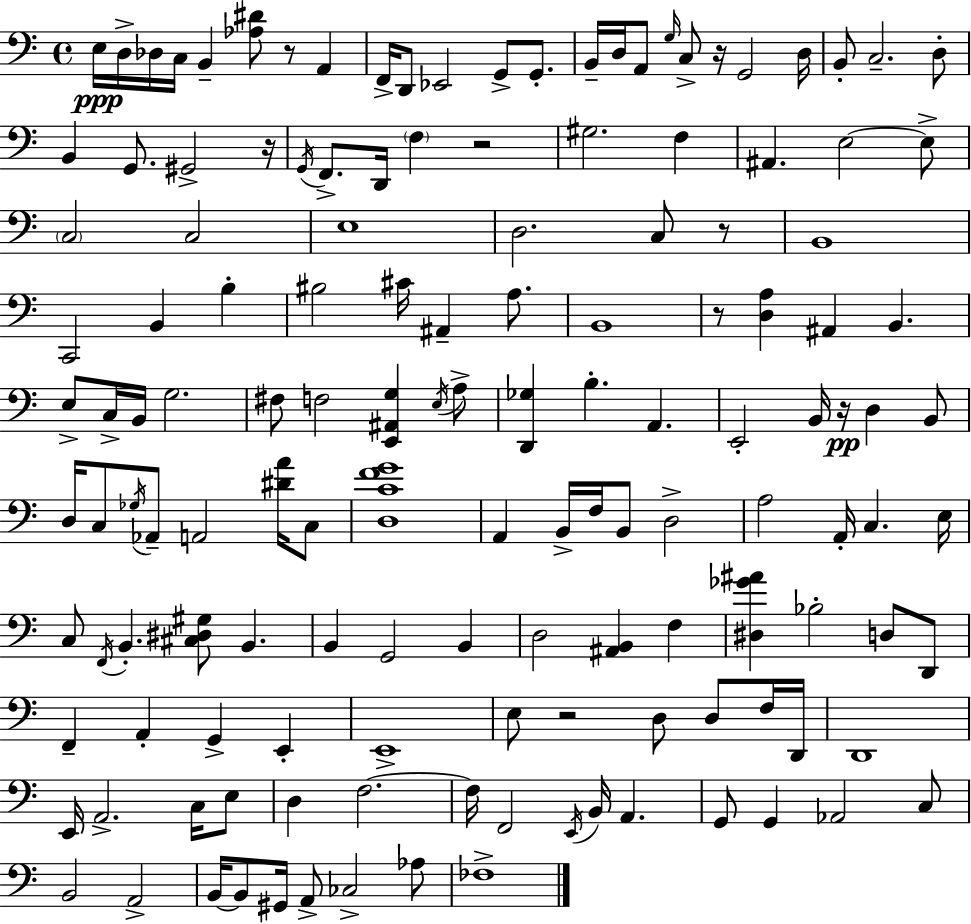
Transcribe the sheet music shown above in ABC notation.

X:1
T:
M:C
L:1/8
K:C clef=bass
!ppp!E,/2 !accent!D,/2 _D,/2 C,/2 !tenuto!B,,2 [_A,^D] z =A,,2 | !accent!F,,/2 D,, _E,,4 !accent!G,, .G,,3/2 | !tenuto!B,,/2 D,/2 A,, {G,/2} !accent!C, z/2 G,,4 D,/2 | .B,, !tenuto!C,6 .D, |
B,,2 G,,3/2 !accent!^G,,4 z/2 | {/G,,/2} !accent!F,,3/2 D,,/2 F,2 z4 | ^G,6 F,2 | ^A,,3 E,4- !accent!E, |
C,4 C,4 | E,8 | D,6 C, z | B,,8 |
C,,4 B,,2 .B,2 | ^B,4 ^C/2 !tenuto!^A,,2 =A,3/2 | B,,8 | z [D,A,]2 ^A,,2 B,,3 |
!accent!E, !accent!C,/2 B,,/2 G,6 | ^F, =F,4 [E,,^A,,G,]2 {/E,/2} !accent!=A, | [D,,_G,]2 .B,3 A,,3 | .E,,4 B,,/2 !pp!z/2 D,2 B,, |
D,/2 C, {/_G,/2} !tenuto!_A,, =A,,4 [^D=A]/2 C, | [D,CFG]8 | A,,2 !accent!B,,/2 F,/2 B,, !accent!D,4 | A,4 .A,,/2 C,3 E,/2 |
C, {/F,,/2} .B,,3 [^C,^D,^G,] B,,3 | B,,2 G,,4 B,,2 | D,4 [^A,,B,,]2 F,2 | [^D,_G^A]2 ._B,4 =D, =D,, |
!tenuto!F,,2 .A,,2 !accent!G,,2 .E,,2 | !accent!E,,8 | E, z4 D, D, F,/2 D,,/2 | D,,8 |
E,,/2 !accent!A,,6 C,/2 E, | D,2 F,6- | F,/2 F,,4 {/E,,/2} B,,/2 A,,3 | G,, G,,2 _A,,4 C, |
B,,4 !accent!A,,4 | B,,/2- B,, ^G,,/2 !accent!A,, !accent!_C,4 _A, | !accent!_F,8 |]